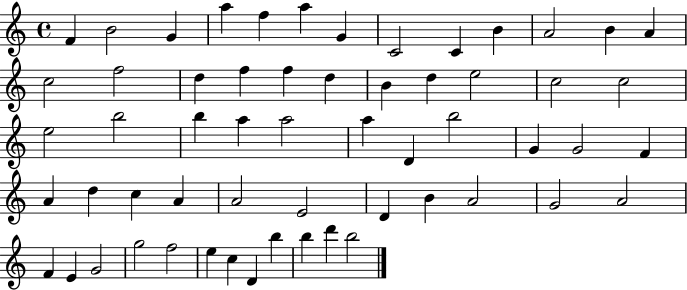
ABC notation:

X:1
T:
M:C
L:1/8
K:C
F2 B4 G2 | a2 f2 a2 G2 | C4 C2 B2 | A4 B2 A2 |
c4 f4 | d2 f2 f2 d2 | B2 d2 e4 | c4 c4 |
e4 b4 | b2 a2 a4 | a2 D2 b4 | G2 G4 F2 |
A2 d2 c2 A2 | A4 E4 | D2 B2 A4 | G4 A4 |
F2 E2 G4 | g4 f4 | e2 c2 D2 b2 | b2 d'2 b4 |]